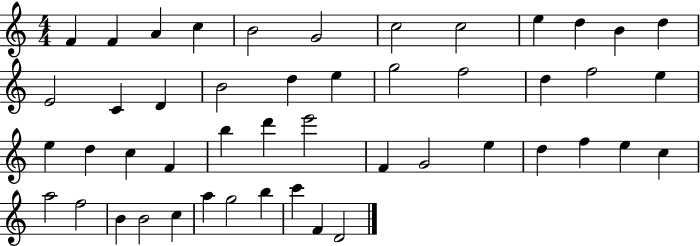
X:1
T:
M:4/4
L:1/8
K:C
F2 F2 A2 c2 | B4 G4 | c4 c4 | e2 d2 B2 d2 |
E4 C2 D2 | B4 d2 e2 | g4 f4 | d2 f4 e2 |
e2 d2 c2 F2 | b2 d'2 e'4 | F2 G4 e2 | d2 f2 e2 c2 |
a4 f4 | B2 B4 c2 | a2 g4 b2 | c'2 F2 D4 |]